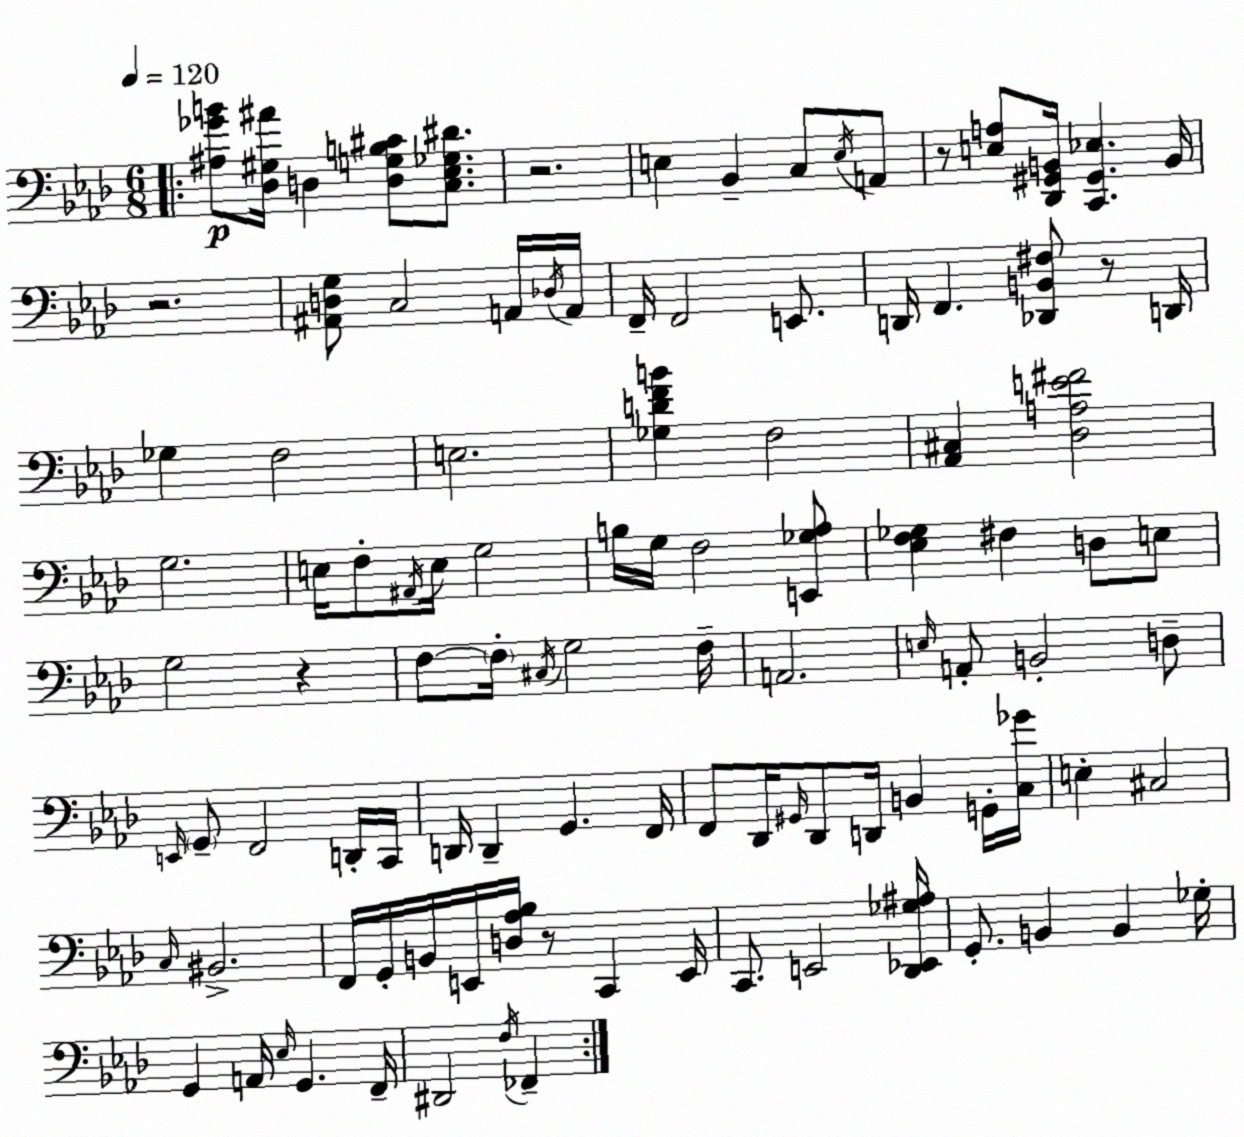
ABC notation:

X:1
T:
M:6/8
L:1/8
Q:1/4=120
K:Ab clef=bass
|: !p![^A,_G=B] [D,^G,^A]/2 =D,2 [=D,=G,=B,^C] [=C,E,_G,^D]3/2 | z6 | =E,2 !tenuto!B,,2 C, {/=E,/2} =A,, | z [=E,=A,] [D,,^G,,=B,,]/2 [C,,^G,,_E,]3 =B,,/2 |
z6 | [^A,,=D,G,] C,4 =A,,/2 {/_D,/2} =A,,/2 | !tenuto!F,,/2 F,,4 =E,,3/2 | =D,,/2 F,,3 [_D,,=B,,^F,] z =D,,/2 |
_G,2 F,4 | =E,6 | [_G,=DF=B]2 F,4 | [A,,^C,]2 [D,=A,=E^F]4 |
G,6 | =E,/2 .F, {/^A,,/2} =E,/2 G,4 | =B,/2 G,/2 F,4 [=E,,_G,A,] | [E,F,_G,]2 ^F,2 =D, =E, |
G,4 z2 | F,- .F,/2 {/^C,/2} G,4 !tenuto!F,/2 | =A,,6 | {=E,/2} .=A,, .=B,,4 !tenuto!=D, |
{=E,,/2} !tenuto!G,, F,,4 .=D,,/2 C,,/2 | =D,,/2 !tenuto!=D,,2 G,,3 F,,/2 | F,, D,,/2 {^G,,/2} D,, =D,,/2 =B,,2 .=G,,/2 [C,_G]/2 | .=E,2 ^C,4 |
{C,/2} !accent!^B,,6 | F,,/2 .G,,/2 =B,,/2 =E,,/2 [=D,A,_B,]/2 z C,,2 =E,,/2 | C,,3/2 =E,,4 [D,,_E,,_G,^A,]/2 | .G,,3/2 =B,,2 =B,,2 ._G,/2 |
G,,2 =A,,/2 {E,/2} G,,3 !tenuto!F,,/2 | ^D,,4 {/F,/2} !tenuto!_F,,2 :|